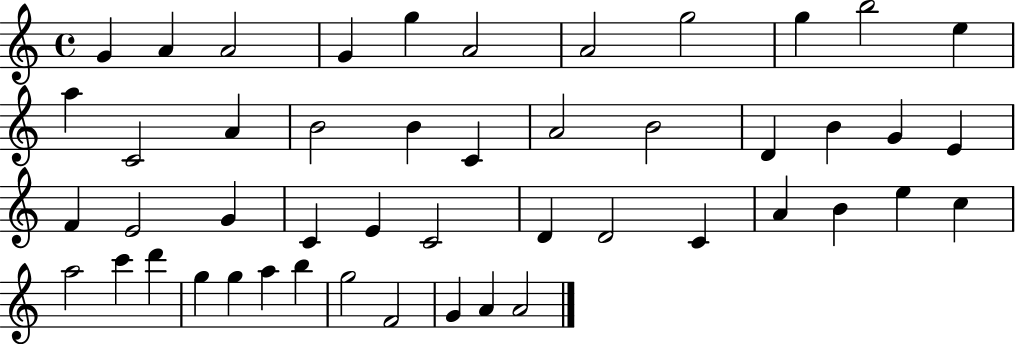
{
  \clef treble
  \time 4/4
  \defaultTimeSignature
  \key c \major
  g'4 a'4 a'2 | g'4 g''4 a'2 | a'2 g''2 | g''4 b''2 e''4 | \break a''4 c'2 a'4 | b'2 b'4 c'4 | a'2 b'2 | d'4 b'4 g'4 e'4 | \break f'4 e'2 g'4 | c'4 e'4 c'2 | d'4 d'2 c'4 | a'4 b'4 e''4 c''4 | \break a''2 c'''4 d'''4 | g''4 g''4 a''4 b''4 | g''2 f'2 | g'4 a'4 a'2 | \break \bar "|."
}